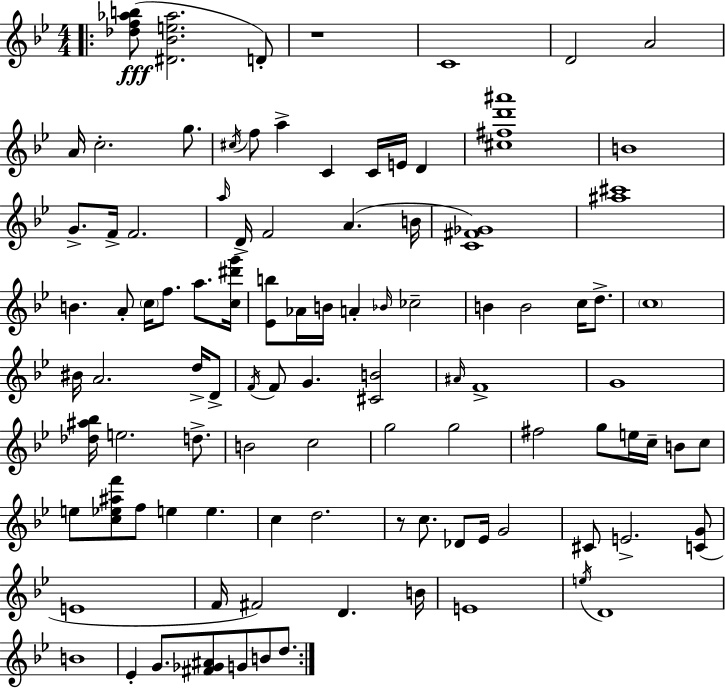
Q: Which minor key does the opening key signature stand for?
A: G minor